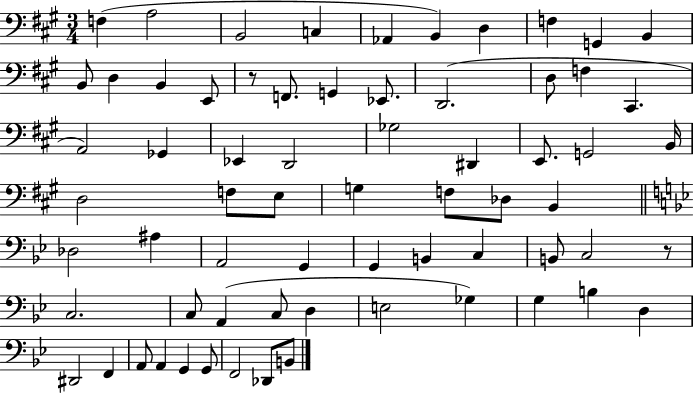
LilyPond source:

{
  \clef bass
  \numericTimeSignature
  \time 3/4
  \key a \major
  f4( a2 | b,2 c4 | aes,4 b,4) d4 | f4 g,4 b,4 | \break b,8 d4 b,4 e,8 | r8 f,8. g,4 ees,8. | d,2.( | d8 f4 cis,4. | \break a,2) ges,4 | ees,4 d,2 | ges2 dis,4 | e,8. g,2 b,16 | \break d2 f8 e8 | g4 f8 des8 b,4 | \bar "||" \break \key bes \major des2 ais4 | a,2 g,4 | g,4 b,4 c4 | b,8 c2 r8 | \break c2. | c8 a,4( c8 d4 | e2 ges4) | g4 b4 d4 | \break dis,2 f,4 | a,8 a,4 g,4 g,8 | f,2 des,8 b,8 | \bar "|."
}